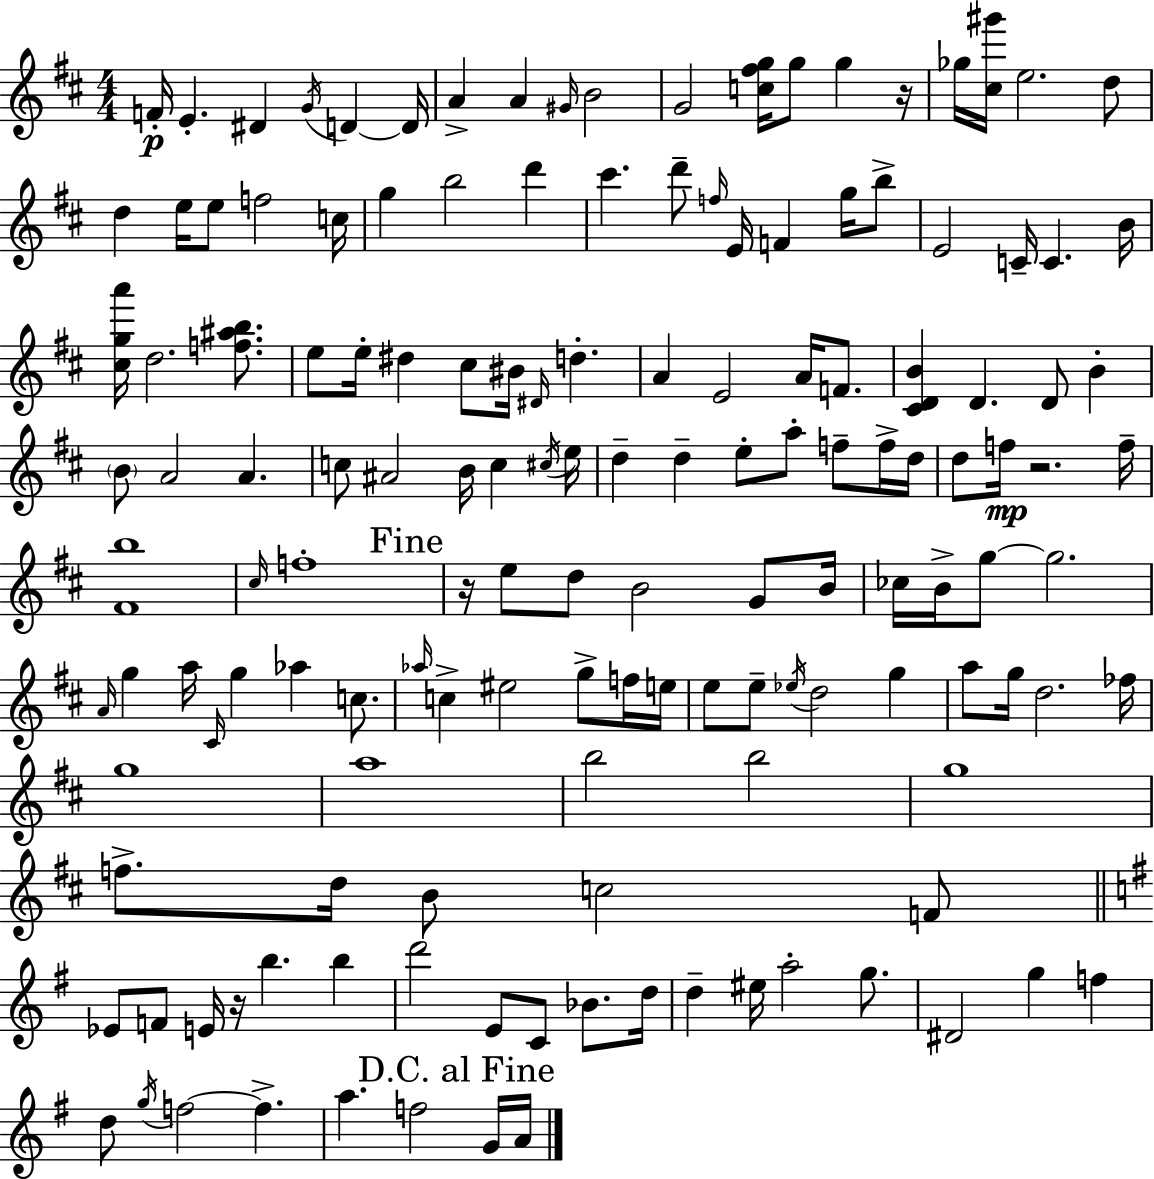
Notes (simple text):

F4/s E4/q. D#4/q {G4/s} D4/q D4/s A4/q A4/q {G#4/s} B4/h G4/h [C5,F#5,G5]/s G5/e G5/q R/s Gb5/s [C#5,G#6]/s E5/h. D5/e D5/q E5/s E5/e F5/h C5/s G5/q B5/h D6/q C#6/q. D6/e {F5/s} E4/s F4/q G5/s B5/e E4/h C4/s C4/q. B4/s [C#5,G5,A6]/s D5/h. [F5,A#5,B5]/e. E5/e E5/s D#5/q C#5/e B#4/s {D#4/s} D5/q. A4/q E4/h A4/s F4/e. [C#4,D4,B4]/q D4/q. D4/e B4/q B4/e A4/h A4/q. C5/e A#4/h B4/s C5/q {C#5/s} E5/s D5/q D5/q E5/e A5/e F5/e F5/s D5/s D5/e F5/s R/h. F5/s [F#4,B5]/w {C#5/s} F5/w R/s E5/e D5/e B4/h G4/e B4/s Cb5/s B4/s G5/e G5/h. {A4/s} G5/q A5/s {C#4/s} G5/q Ab5/q C5/e. {Ab5/s} C5/q E#5/h G5/e F5/s E5/s E5/e E5/e {Eb5/s} D5/h G5/q A5/e G5/s D5/h. Fb5/s G5/w A5/w B5/h B5/h G5/w F5/e. D5/s B4/e C5/h F4/e Eb4/e F4/e E4/s R/s B5/q. B5/q D6/h E4/e C4/e Bb4/e. D5/s D5/q E#5/s A5/h G5/e. D#4/h G5/q F5/q D5/e {G5/s} F5/h F5/q. A5/q. F5/h G4/s A4/s